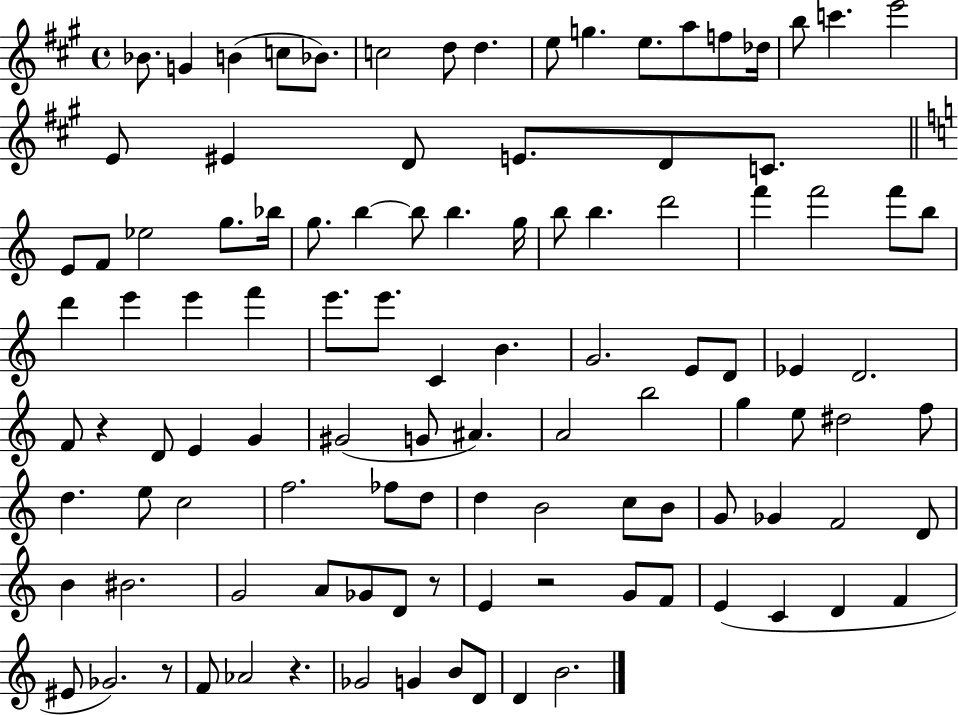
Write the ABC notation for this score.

X:1
T:
M:C
L:1/8
K:A
_B3/2 =G2 (=B2 =c _B3/2) | =c4 d d3 | e =g3 e3/2 a =f _d/2 | b =c'3 e'4 |
E ^E2 D =E3/2 D =C3/2 ||
K:C
E F _e4 g3/2 _b/2 | g3/2 b2- b b3 g/2 | b b3 d'4 | f'2 f'4 f' b |
d'2 e'2 e'2 f'2 | e'3/2 e'3/2 C2 B3 | G6 E D | _E2 D6 |
F z2 D E2 G2 | (^G4 =G ^A3) | A4 b4 | g2 e ^d4 f |
d3 e c4 | f6 _f d | d2 B4 c B | G _G2 F4 D |
B2 ^B6 | G4 A _G D z | E2 z4 G F | (E2 C2 D2 F2 |
^E _G6) z | F _A4 z3 | _G4 =G2 B D | D2 B6 |]